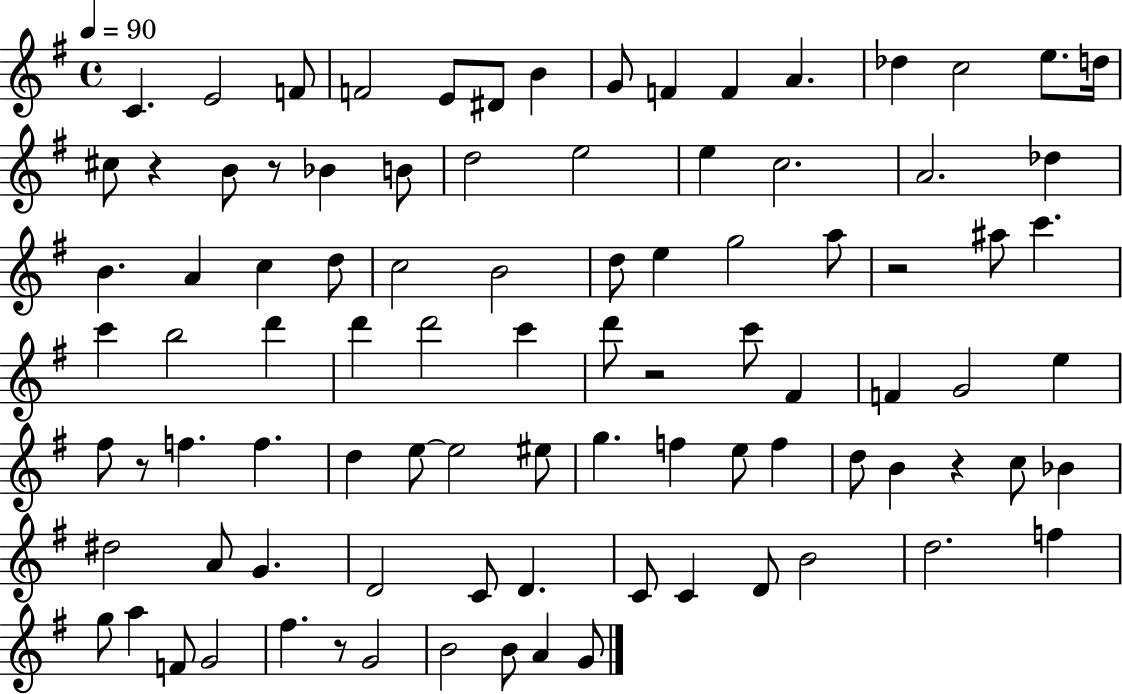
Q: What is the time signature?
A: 4/4